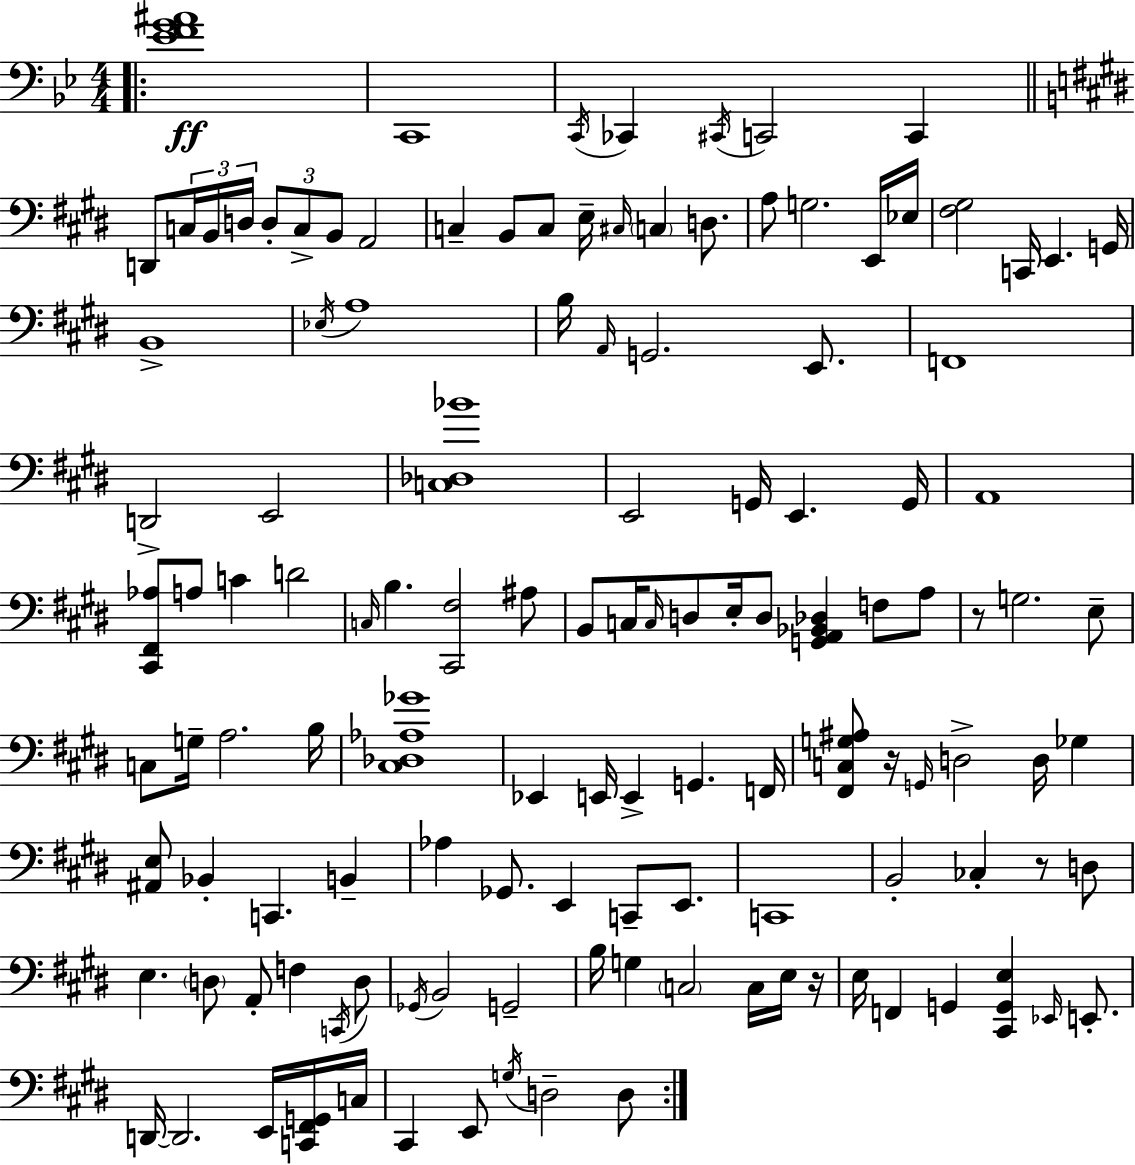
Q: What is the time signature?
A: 4/4